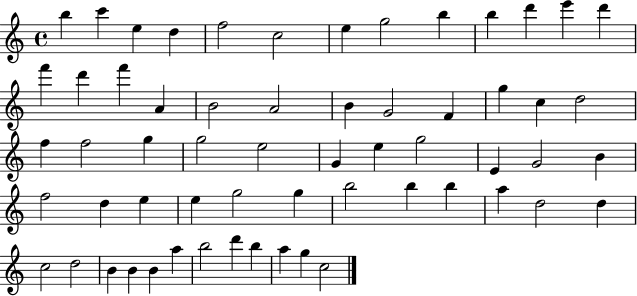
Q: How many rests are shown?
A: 0